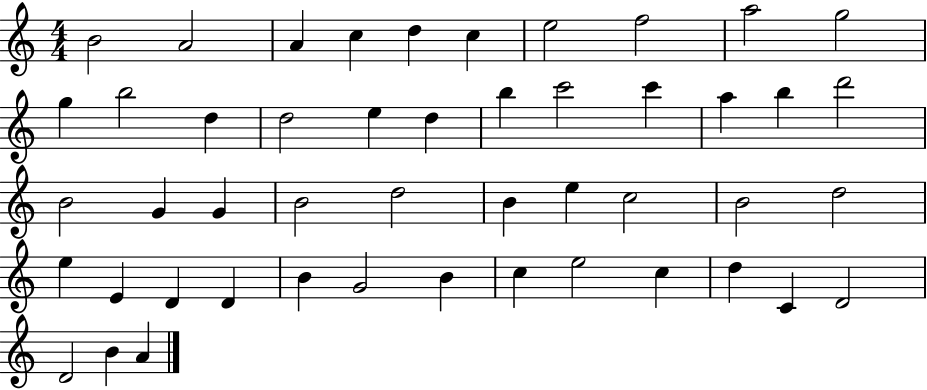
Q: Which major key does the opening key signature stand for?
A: C major